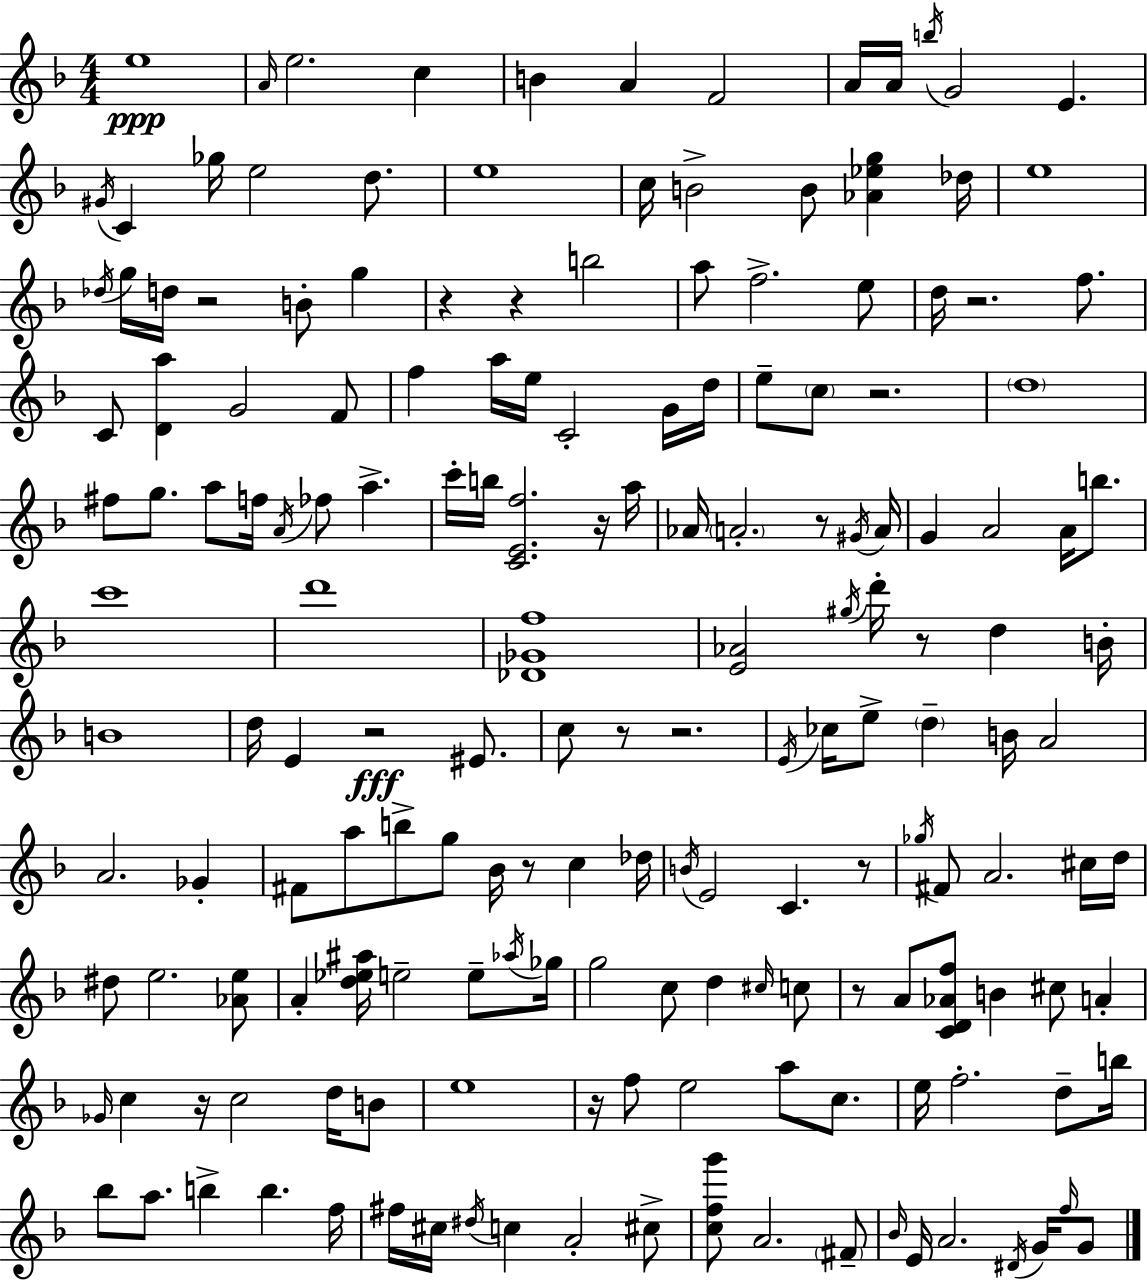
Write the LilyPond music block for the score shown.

{
  \clef treble
  \numericTimeSignature
  \time 4/4
  \key f \major
  e''1\ppp | \grace { a'16 } e''2. c''4 | b'4 a'4 f'2 | a'16 a'16 \acciaccatura { b''16 } g'2 e'4. | \break \acciaccatura { gis'16 } c'4 ges''16 e''2 d''8. | e''1 | c''16 b'2-> b'8 <aes' ees'' g''>4 des''16 | e''1 | \break \acciaccatura { des''16 } g''16 d''16 r2 b'8-. g''4 | r4 r4 b''2 | a''8 f''2.-> e''8 | d''16 r2. f''8. | \break c'8 <d' a''>4 g'2 f'8 | f''4 a''16 e''16 c'2-. g'16 d''16 | e''8-- \parenthesize c''8 r2. | \parenthesize d''1 | \break fis''8 g''8. a''8 f''16 \acciaccatura { a'16 } fes''8 a''4.-> | c'''16-. b''16 <c' e' f''>2. r16 a''16 | aes'16 \parenthesize a'2.-. r8 \acciaccatura { gis'16 } a'16 | g'4 a'2 a'16 b''8. | \break c'''1 | d'''1 | <des' ges' f''>1 | <e' aes'>2 \acciaccatura { gis''16 } d'''16-. r8 d''4 b'16-. | \break b'1 | d''16 e'4 r2\fff eis'8. | c''8 r8 r2. | \acciaccatura { e'16 } ces''16 e''8-> \parenthesize d''4-- b'16 a'2 | \break a'2. ges'4-. | fis'8 a''8 b''8-> g''8 bes'16 r8 c''4 des''16 | \acciaccatura { b'16 } e'2 c'4. r8 | \acciaccatura { ges''16 } fis'8 a'2. cis''16 d''16 | \break dis''8 e''2. <aes' e''>8 | a'4-. <d'' ees'' ais''>16 e''2-- e''8-- \acciaccatura { aes''16 } ges''16 | g''2 c''8 d''4 \grace { cis''16 } c''8 | r8 a'8 <c' d' aes' f''>8 b'4 cis''8 a'4-. | \break \grace { ges'16 } c''4 r16 c''2 d''16 b'8 | e''1 | r16 f''8 e''2 a''8 c''8. | e''16 f''2.-. d''8-- b''16 | \break bes''8 a''8. b''4-> b''4. f''16 | fis''16 cis''16 \acciaccatura { dis''16 } c''4 a'2-. cis''8-> | <c'' f'' g'''>8 a'2. \parenthesize fis'8-- | \grace { bes'16 } e'16 a'2. \acciaccatura { dis'16 } g'16 \grace { f''16 } g'8 | \break \bar "|."
}